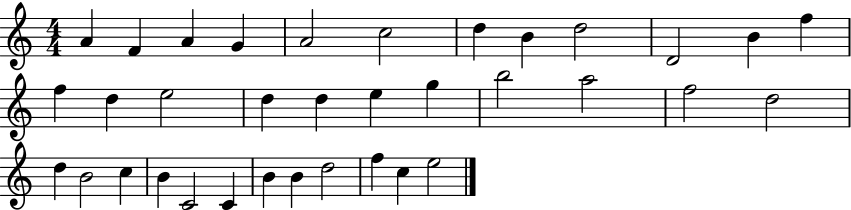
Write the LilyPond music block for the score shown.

{
  \clef treble
  \numericTimeSignature
  \time 4/4
  \key c \major
  a'4 f'4 a'4 g'4 | a'2 c''2 | d''4 b'4 d''2 | d'2 b'4 f''4 | \break f''4 d''4 e''2 | d''4 d''4 e''4 g''4 | b''2 a''2 | f''2 d''2 | \break d''4 b'2 c''4 | b'4 c'2 c'4 | b'4 b'4 d''2 | f''4 c''4 e''2 | \break \bar "|."
}